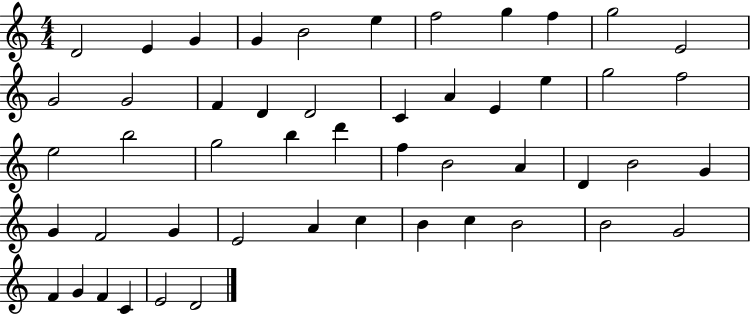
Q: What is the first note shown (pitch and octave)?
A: D4